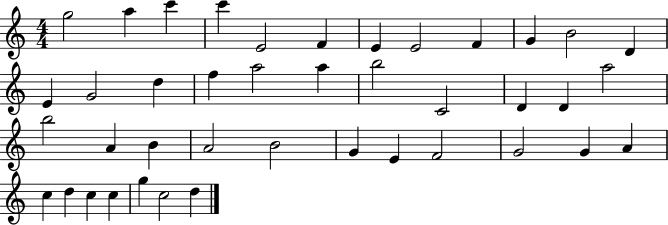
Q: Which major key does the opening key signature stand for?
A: C major